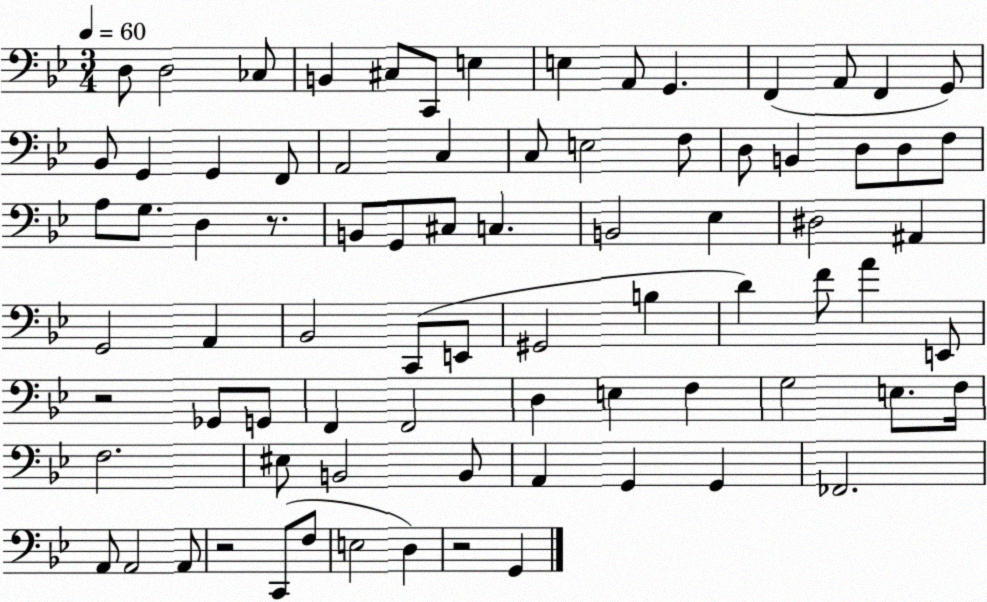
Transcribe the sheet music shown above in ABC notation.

X:1
T:
M:3/4
L:1/8
Q:1/4=60
K:Bb clef=bass
D, D,4 _C, | =B,,2 ^C, =C,, =E,2 | =E,2 A,, G,,3 | (F,,2 A,, F,,2 G,,) |
B,, G,,2 G,,2 F,, | A,,4 C,2 | C, =E,4 F, | D, =B,,2 D, D, F, |
A, G,3/2 D,2 z3/2 | =B,, G,, ^C, =C,3 | =B,,4 E,2 | ^D,4 ^A,,2 |
G,,4 A,,2 | B,,4 (C,, =E,, | ^G,,4 =B,2 | D2) F A2 =E,, |
z4 _G,, =G,, | F,,2 F,,4 | D,2 =E,2 F,2 | G,4 =E,3/2 F,/2 |
F,6 | ^E, =B,,4 =B,, | A,,2 G,,2 G,,2 | _F,,6 |
A,, A,,4 A,, | z4 (C,, F, | =E,4 D,2) | z4 G,,2 |]